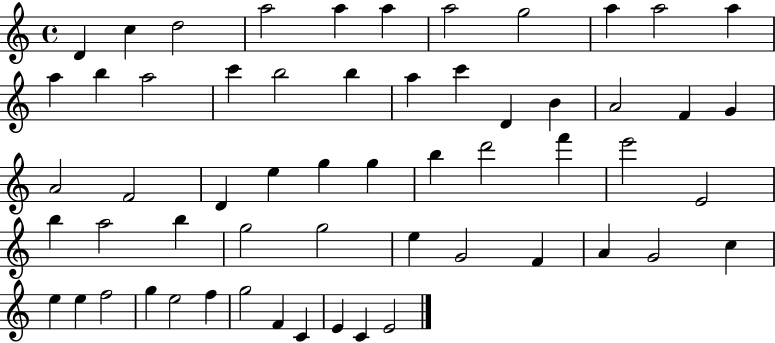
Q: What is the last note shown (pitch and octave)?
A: E4